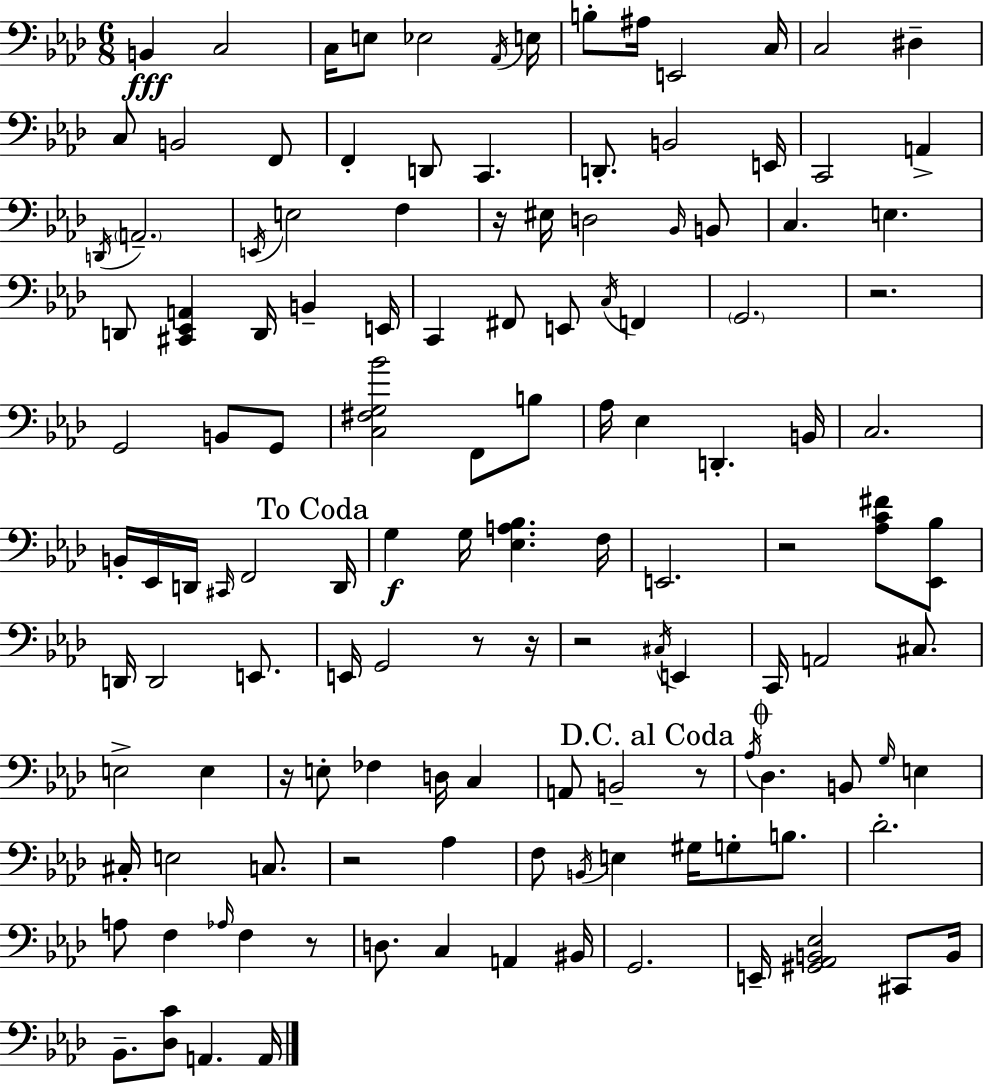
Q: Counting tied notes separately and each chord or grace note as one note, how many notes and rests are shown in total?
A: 131